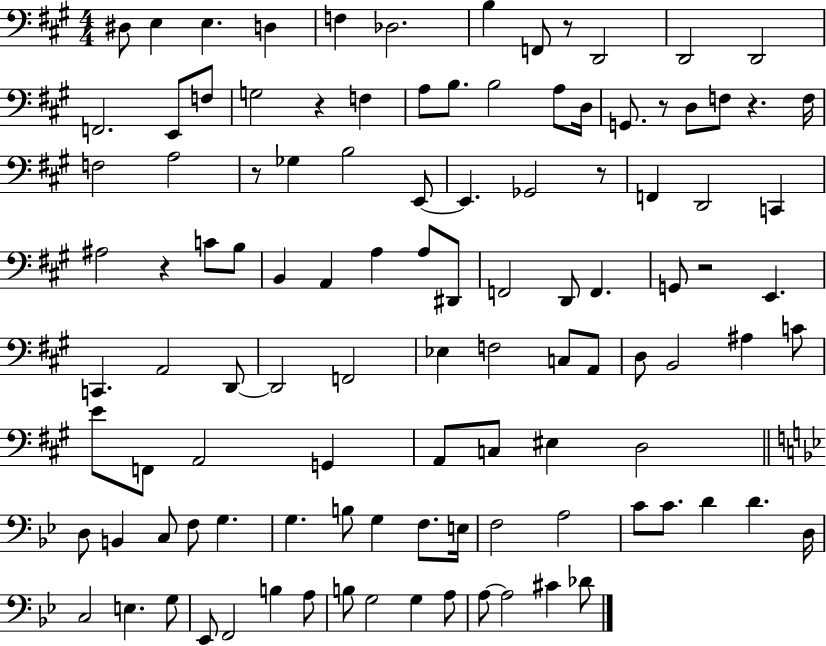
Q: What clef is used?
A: bass